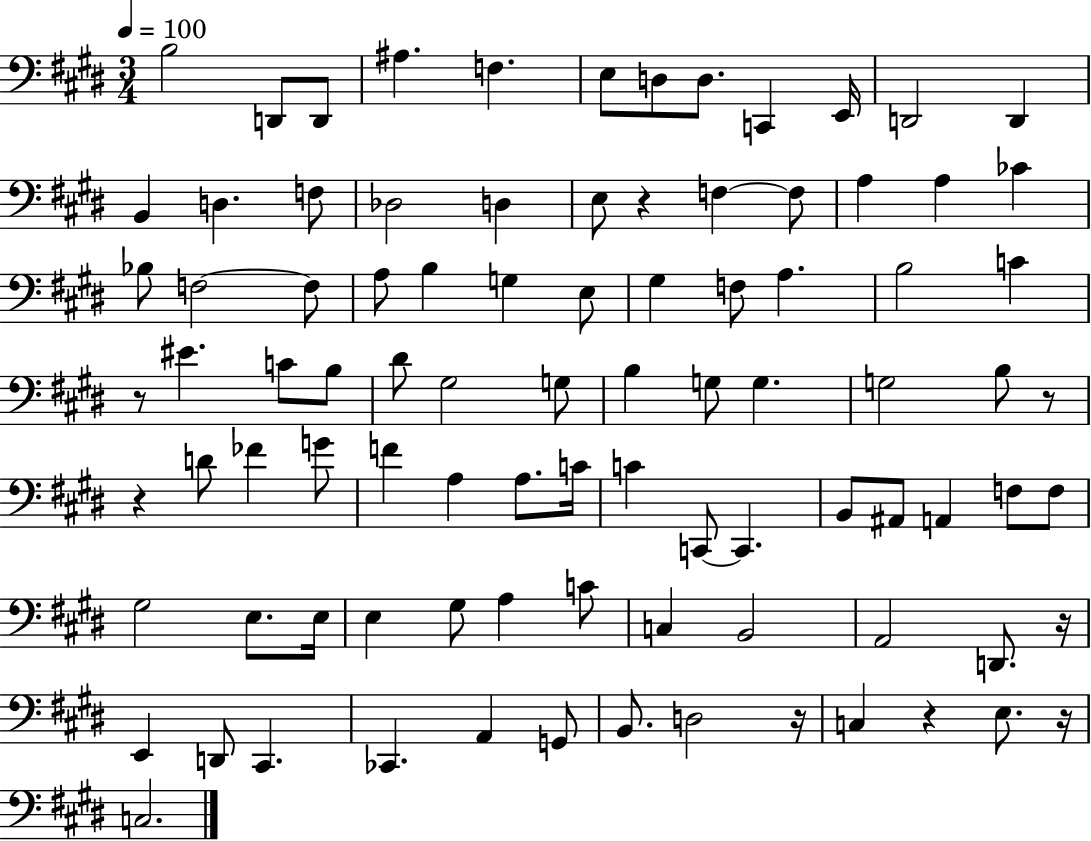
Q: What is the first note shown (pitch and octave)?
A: B3